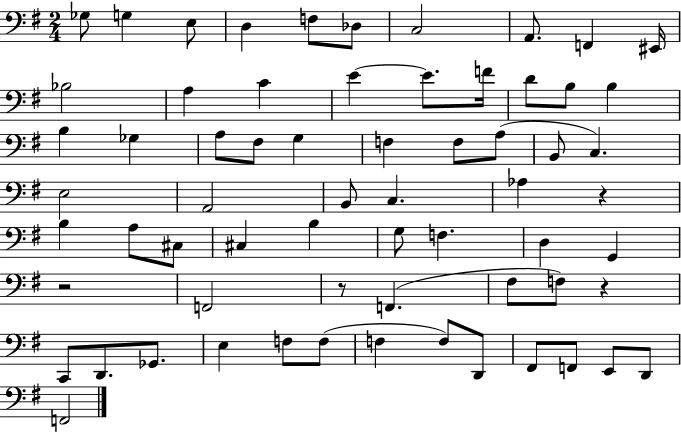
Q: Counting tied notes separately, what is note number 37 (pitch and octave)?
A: C#3